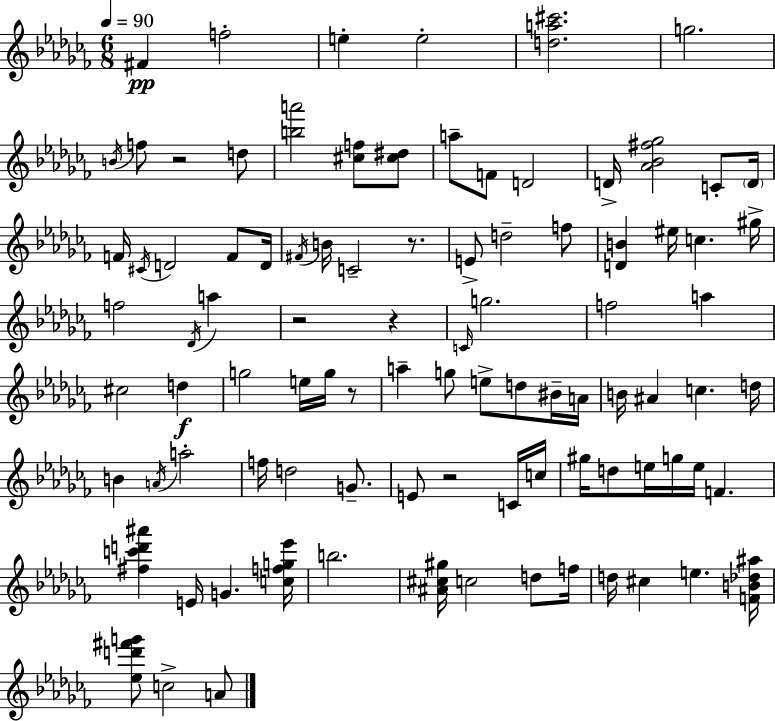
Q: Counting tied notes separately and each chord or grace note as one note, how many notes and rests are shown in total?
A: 93